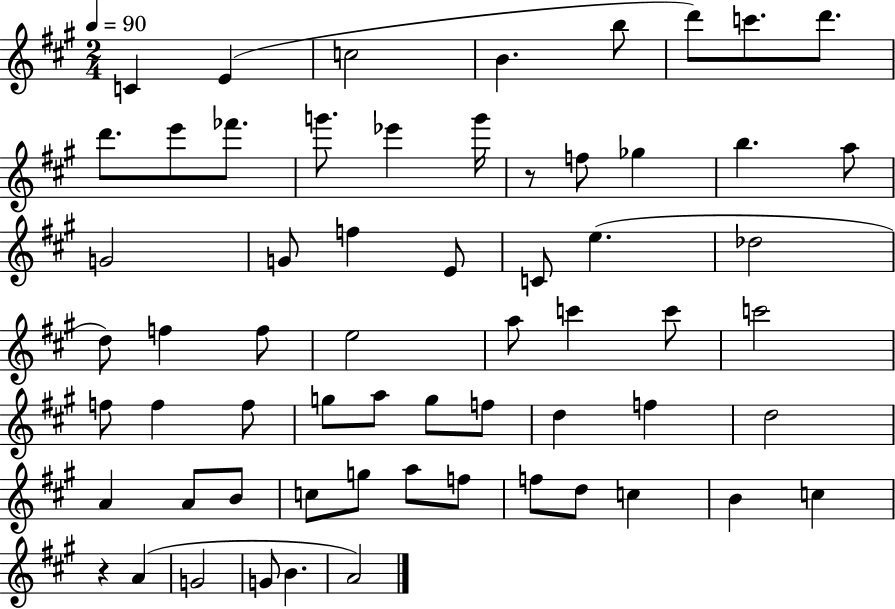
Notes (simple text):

C4/q E4/q C5/h B4/q. B5/e D6/e C6/e. D6/e. D6/e. E6/e Fb6/e. G6/e. Eb6/q G6/s R/e F5/e Gb5/q B5/q. A5/e G4/h G4/e F5/q E4/e C4/e E5/q. Db5/h D5/e F5/q F5/e E5/h A5/e C6/q C6/e C6/h F5/e F5/q F5/e G5/e A5/e G5/e F5/e D5/q F5/q D5/h A4/q A4/e B4/e C5/e G5/e A5/e F5/e F5/e D5/e C5/q B4/q C5/q R/q A4/q G4/h G4/e B4/q. A4/h